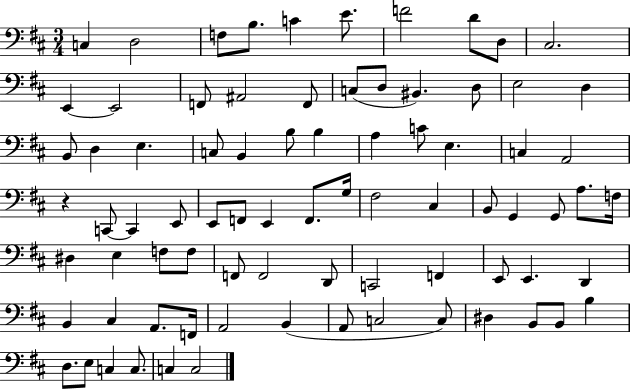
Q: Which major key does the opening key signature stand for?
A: D major